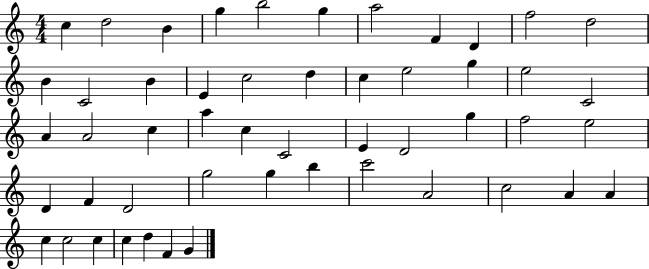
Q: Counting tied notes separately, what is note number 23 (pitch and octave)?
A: A4